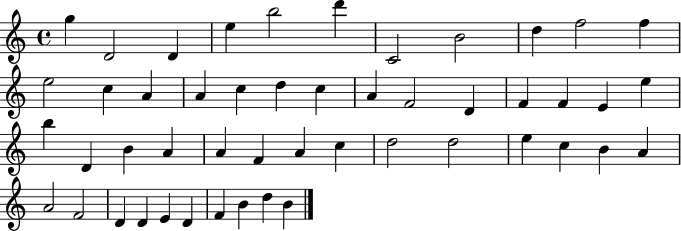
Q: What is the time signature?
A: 4/4